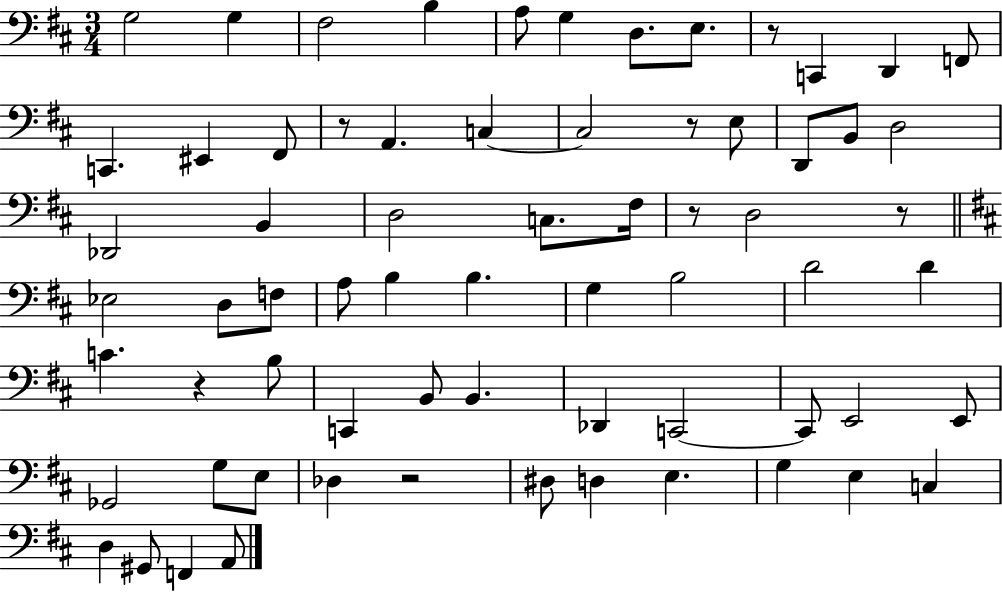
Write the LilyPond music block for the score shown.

{
  \clef bass
  \numericTimeSignature
  \time 3/4
  \key d \major
  g2 g4 | fis2 b4 | a8 g4 d8. e8. | r8 c,4 d,4 f,8 | \break c,4. eis,4 fis,8 | r8 a,4. c4~ | c2 r8 e8 | d,8 b,8 d2 | \break des,2 b,4 | d2 c8. fis16 | r8 d2 r8 | \bar "||" \break \key d \major ees2 d8 f8 | a8 b4 b4. | g4 b2 | d'2 d'4 | \break c'4. r4 b8 | c,4 b,8 b,4. | des,4 c,2~ | c,8 e,2 e,8 | \break ges,2 g8 e8 | des4 r2 | dis8 d4 e4. | g4 e4 c4 | \break d4 gis,8 f,4 a,8 | \bar "|."
}